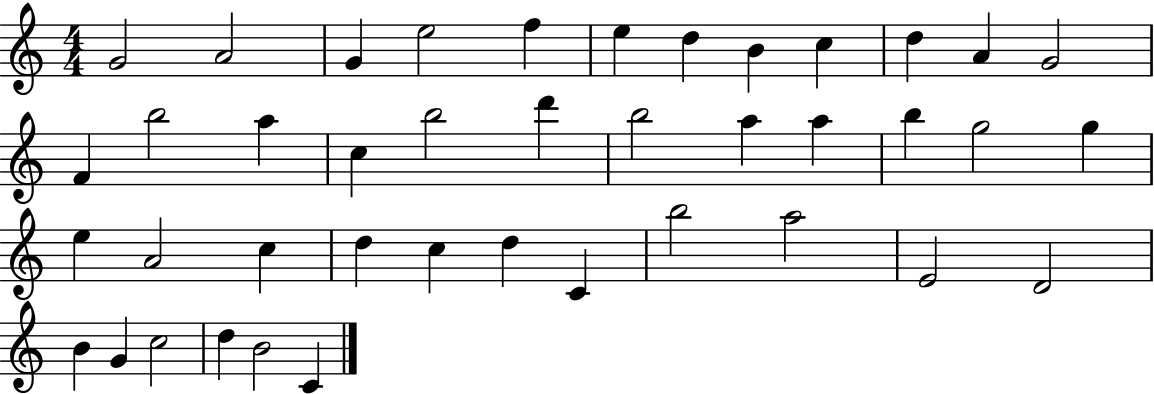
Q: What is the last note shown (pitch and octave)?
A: C4